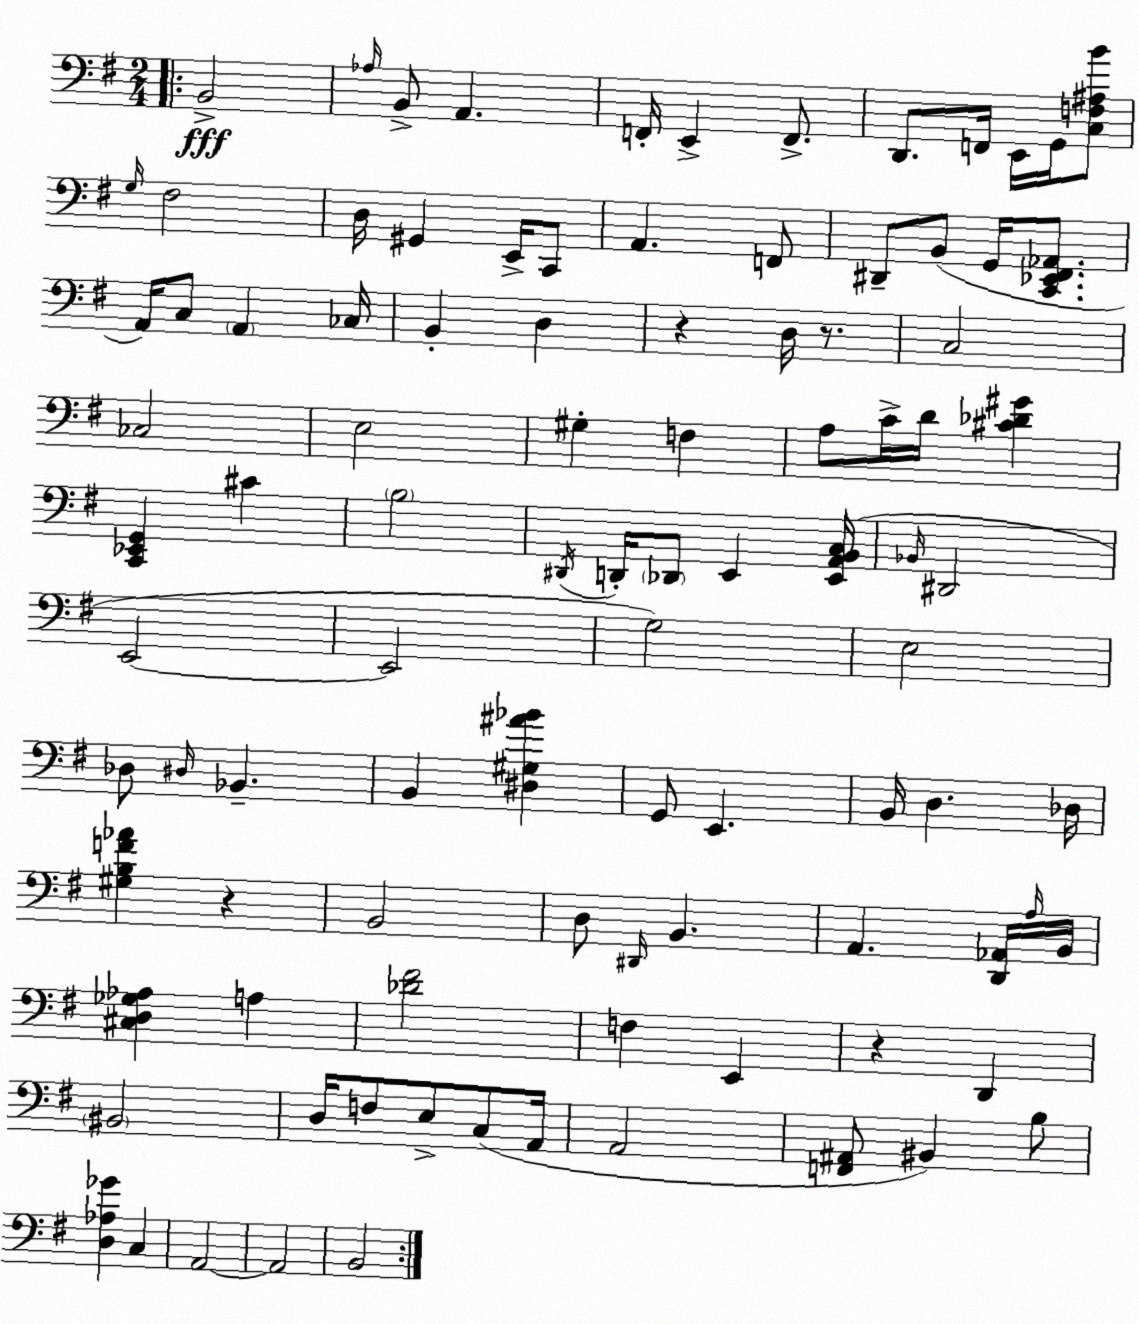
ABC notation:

X:1
T:
M:2/4
L:1/8
K:Em clef=bass
|: !fff!!accent!B,,4 | {_A,/2} !accent!B,, =A,,3 | .=F,,/2 !accent!E,,2 !accent!=F,,3/2 | D,,3/2 =F,,/2 E,,/2 G,,/2 [C,=F,^A,B] |
{G,/2} F,4 | D,/2 ^G,,2 !accent!E,,/2 C,, | A,,3 =F,, | !tenuto!^D,, (B,, G,,/2 [C,,_E,,F,,_A,,]3/2 |
A,,/2) C, A,,2 _C,/2 | .B,,2 D,2 | z2 D,/2 z3/2 | C,4 |
_C,4 | E,4 | .^G,2 =F,2 | A, !accent!C/2 D/2 [^C_D^G]2 |
[C,,_E,,G,,]2 ^C2 | B,4 | {/^D,,/2} .=D,,/2 _D,, E,,2 ([E,,A,,B,,C,]/2 | {_B,,/2} ^D,,4 |
E,,4- | E,,4 | G,4) | E,4 |
_D, {^D,/2} !tenuto!_B,,3 | B,,2 [^D,^G,^A_B]2 | G,, E,,3 | B,,/2 D,3 _D,/2 |
[^G,B,=F_A]2 z2 | B,,4 | D, {^D,,/2} B,,3 | A,,3 [D,,_A,,]/2 {=A,/2} B,,/2 |
[^C,D,_G,_A,]2 =A,2 | [_DF]4 | =F,2 E,,2 | z2 D,,2 |
^B,,4 | D,/2 =F, !accent!E, (C, A,,/2 | A,,4 | [=F,,^A,,] ^B,,2) =B, |
[D,_A,_G]2 C,2 | A,,4- | A,,4 | B,,4 :|